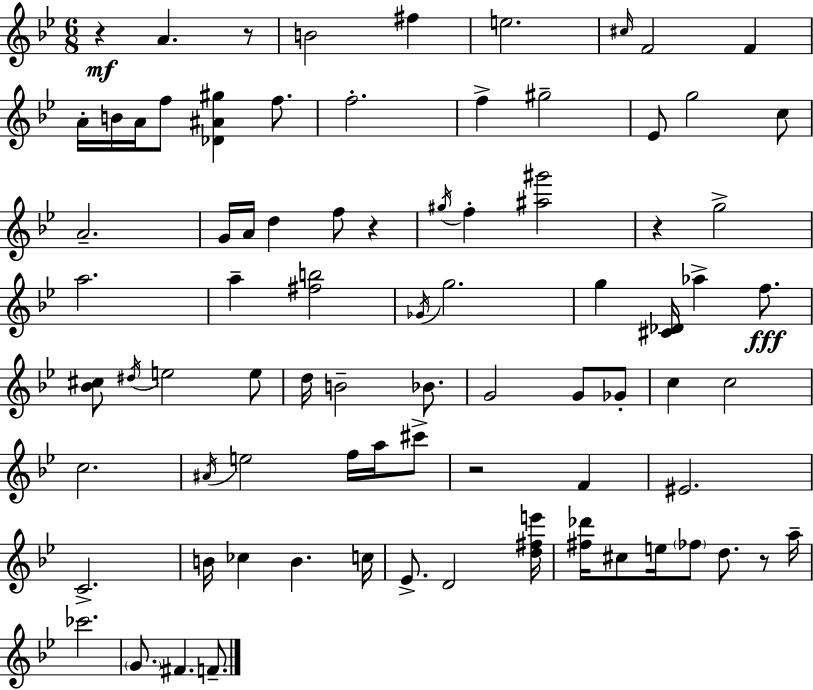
R/q A4/q. R/e B4/h F#5/q E5/h. {C#5/s} F4/h F4/q A4/s B4/s A4/s F5/e [Db4,A#4,G#5]/q F5/e. F5/h. F5/q G#5/h Eb4/e G5/h C5/e A4/h. G4/s A4/s D5/q F5/e R/q {G#5/s} F5/q [A#5,G#6]/h R/q G5/h A5/h. A5/q [F#5,B5]/h {Gb4/s} G5/h. G5/q [C#4,Db4]/s Ab5/q F5/e. [Bb4,C#5]/e {D#5/s} E5/h E5/e D5/s B4/h Bb4/e. G4/h G4/e Gb4/e C5/q C5/h C5/h. {A#4/s} E5/h F5/s A5/s C#6/e R/h F4/q E#4/h. C4/h. B4/s Cb5/q B4/q. C5/s Eb4/e. D4/h [D5,F#5,E6]/s [F#5,Db6]/s C#5/e E5/s Fb5/e D5/e. R/e A5/s Cb6/h. G4/e. F#4/q. F4/e.